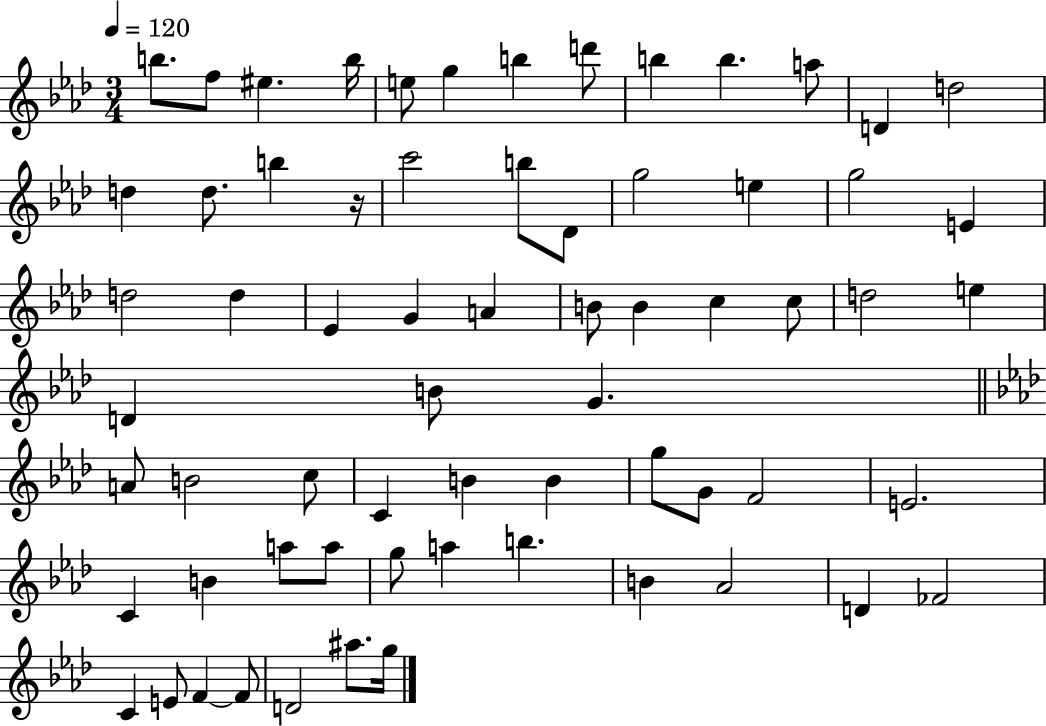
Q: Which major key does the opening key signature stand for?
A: Ab major